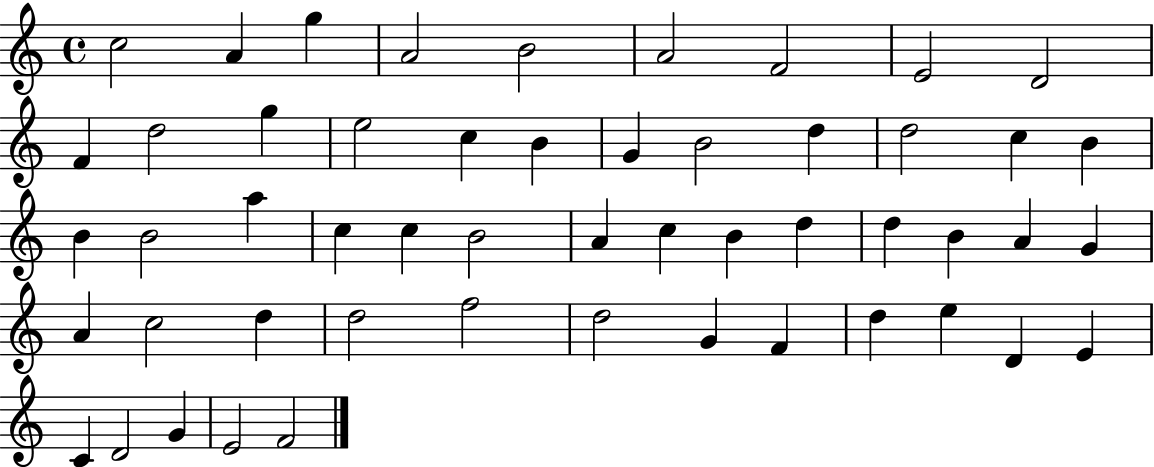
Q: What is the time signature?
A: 4/4